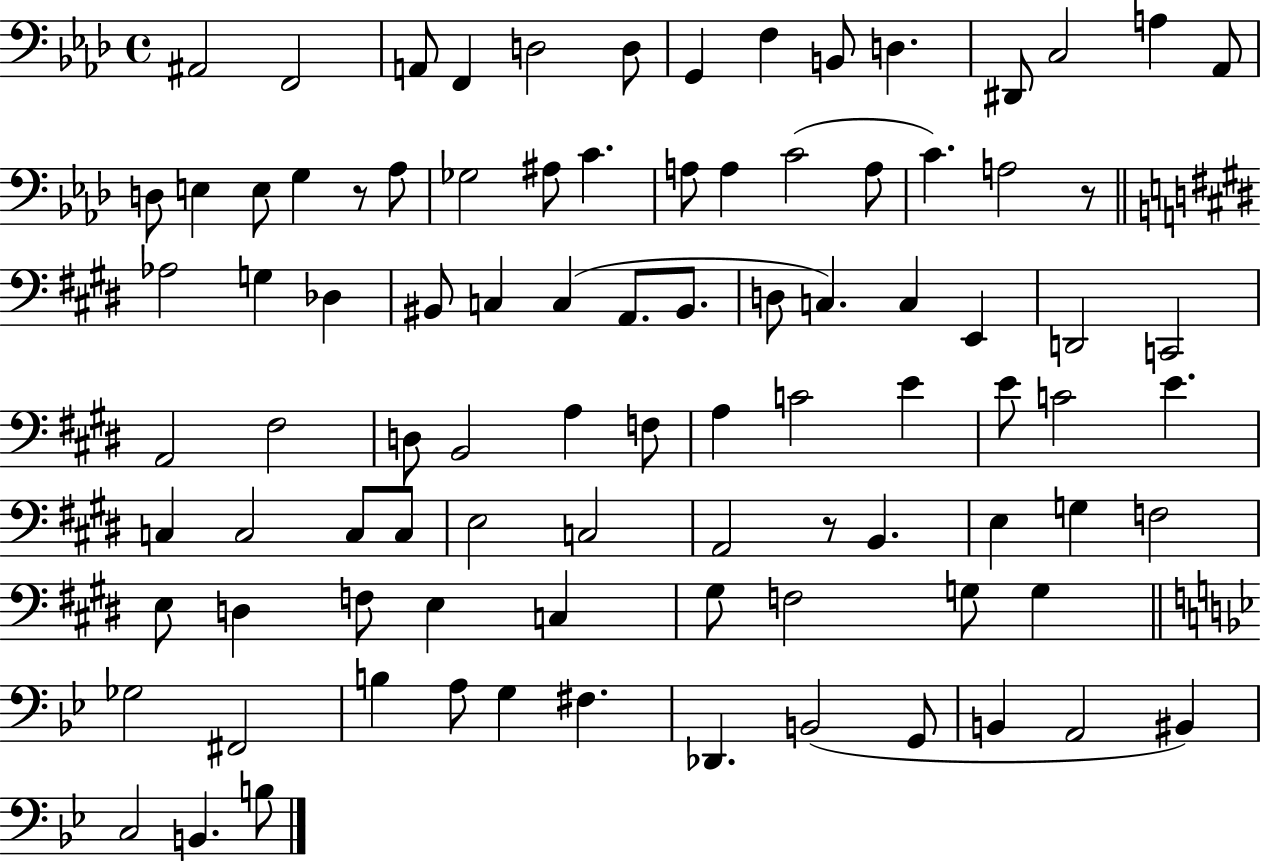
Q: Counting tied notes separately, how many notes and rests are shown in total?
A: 92